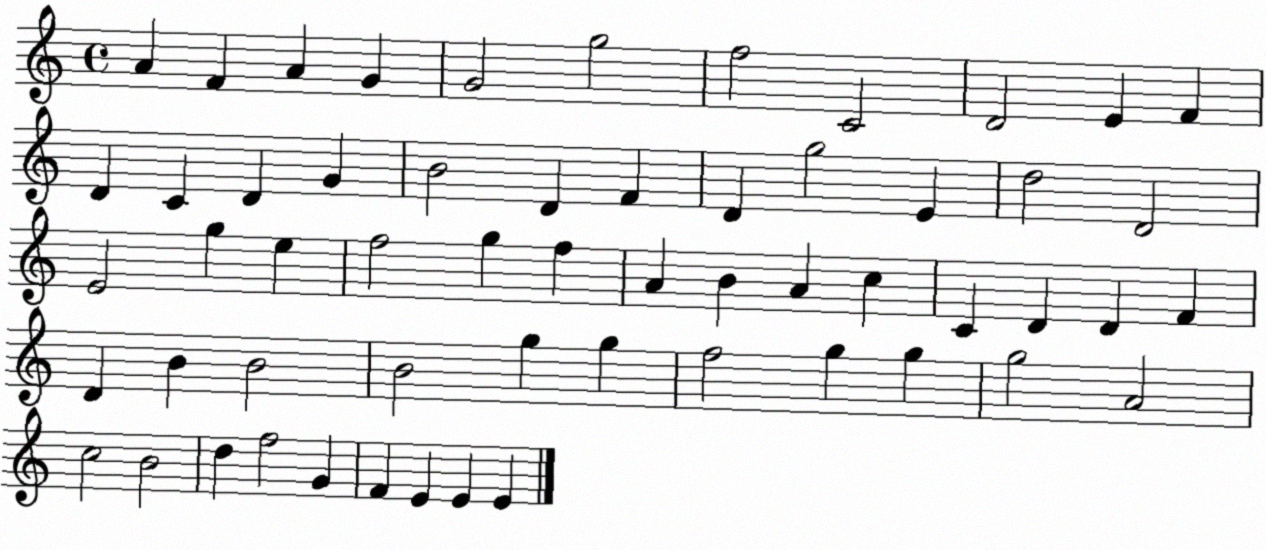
X:1
T:
M:C
L:1/8
K:C
A2 F2 A2 G2 | G4 g4 | f4 C4 | D4 E2 F2 |
D2 C2 D2 G2 | B4 D2 F2 | D2 g4 E2 | d4 D4 |
E4 g2 e2 | f4 g2 f2 | A2 B2 A2 c2 | C2 D2 D2 F2 |
D2 B2 B4 | B4 g2 g2 | f4 g2 g2 | g4 A4 |
c4 B4 | d2 f4 G2 | F2 E2 E2 E2 |]